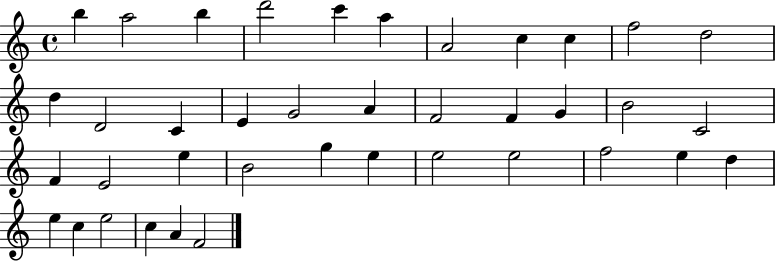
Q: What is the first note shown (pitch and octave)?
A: B5